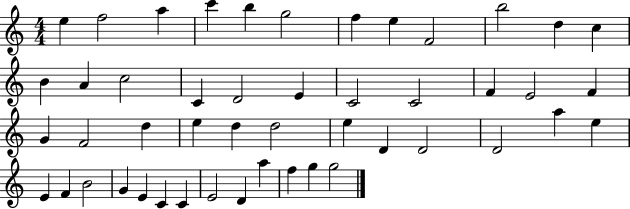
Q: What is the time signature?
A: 4/4